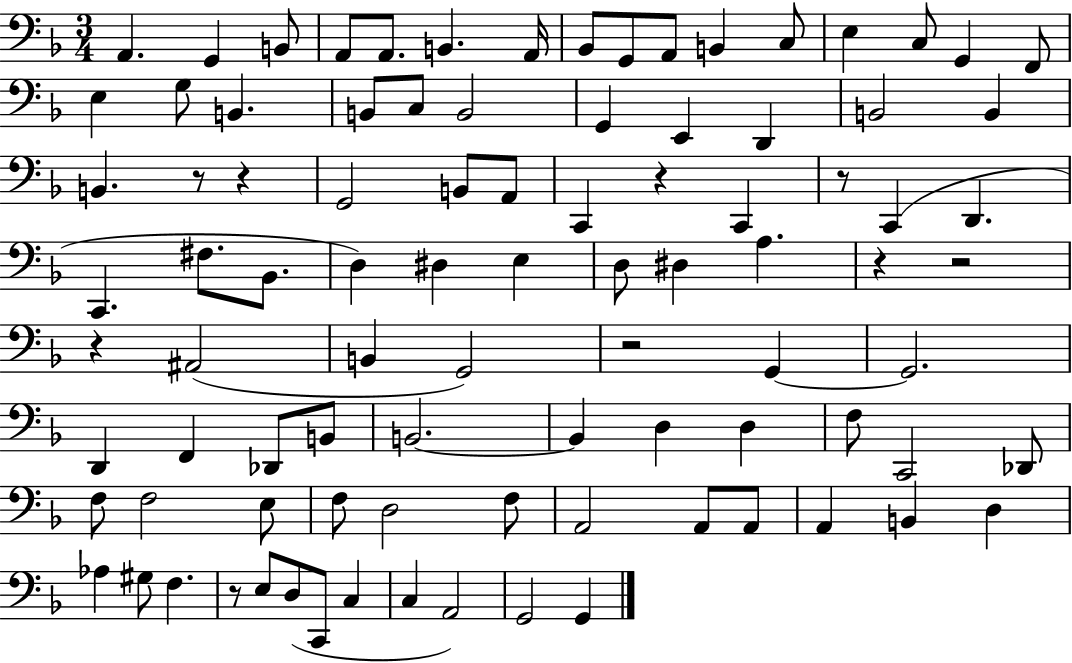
{
  \clef bass
  \numericTimeSignature
  \time 3/4
  \key f \major
  a,4. g,4 b,8 | a,8 a,8. b,4. a,16 | bes,8 g,8 a,8 b,4 c8 | e4 c8 g,4 f,8 | \break e4 g8 b,4. | b,8 c8 b,2 | g,4 e,4 d,4 | b,2 b,4 | \break b,4. r8 r4 | g,2 b,8 a,8 | c,4 r4 c,4 | r8 c,4( d,4. | \break c,4. fis8. bes,8. | d4) dis4 e4 | d8 dis4 a4. | r4 r2 | \break r4 ais,2( | b,4 g,2) | r2 g,4~ | g,2. | \break d,4 f,4 des,8 b,8 | b,2.~ | b,4 d4 d4 | f8 c,2 des,8 | \break f8 f2 e8 | f8 d2 f8 | a,2 a,8 a,8 | a,4 b,4 d4 | \break aes4 gis8 f4. | r8 e8 d8( c,8 c4 | c4 a,2) | g,2 g,4 | \break \bar "|."
}